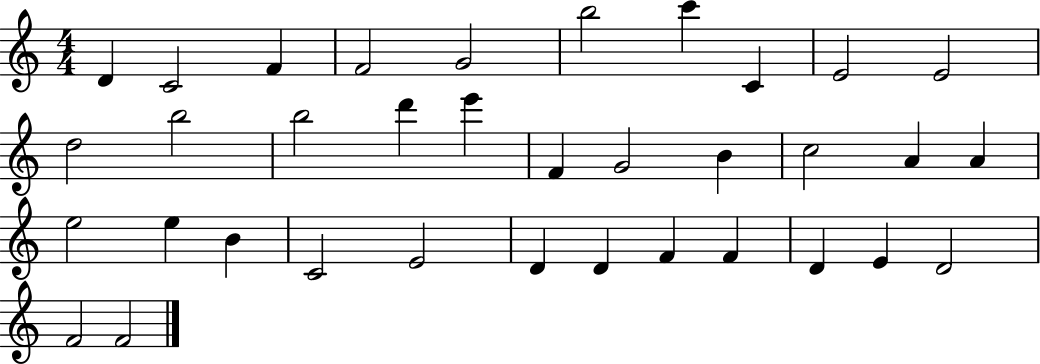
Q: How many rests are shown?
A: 0